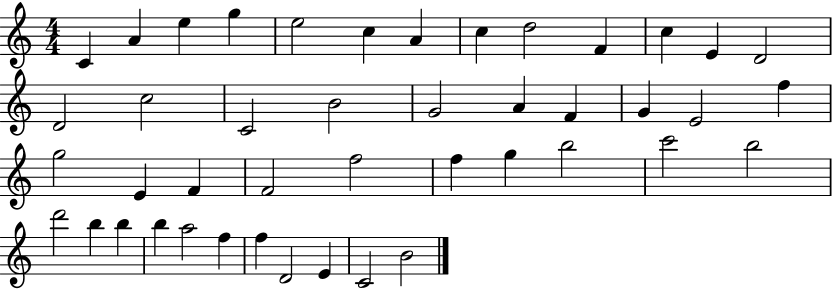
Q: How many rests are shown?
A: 0